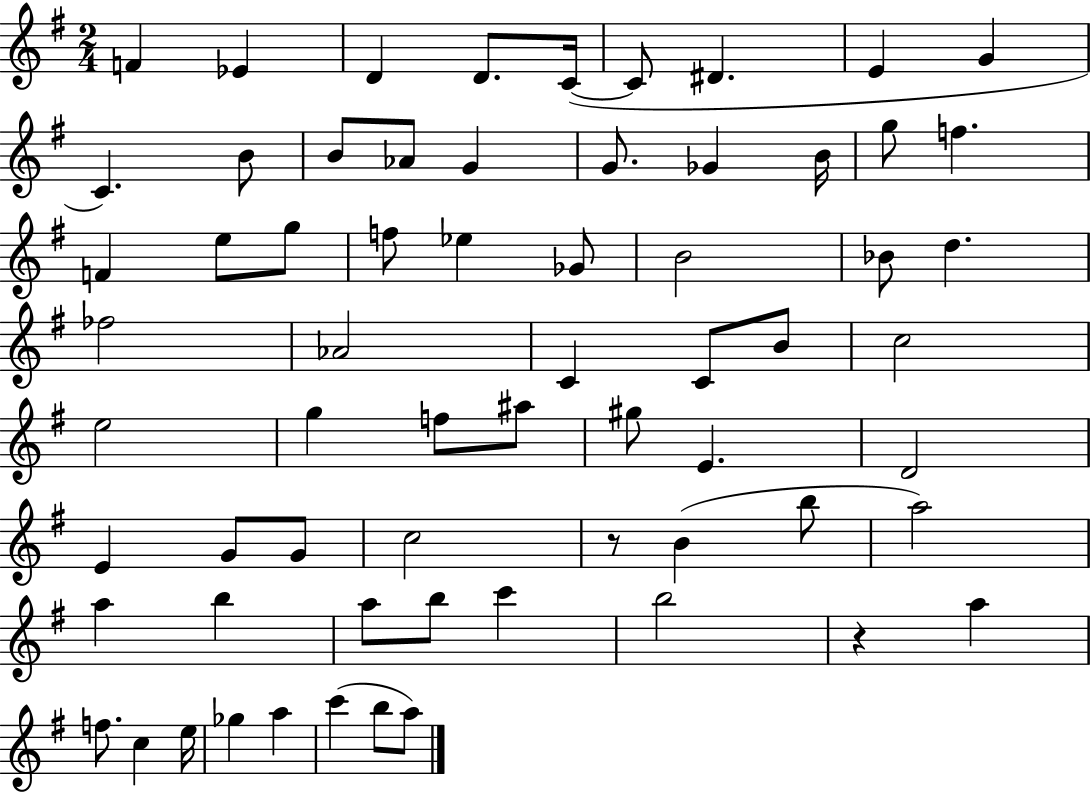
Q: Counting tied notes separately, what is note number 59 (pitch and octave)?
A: Gb5